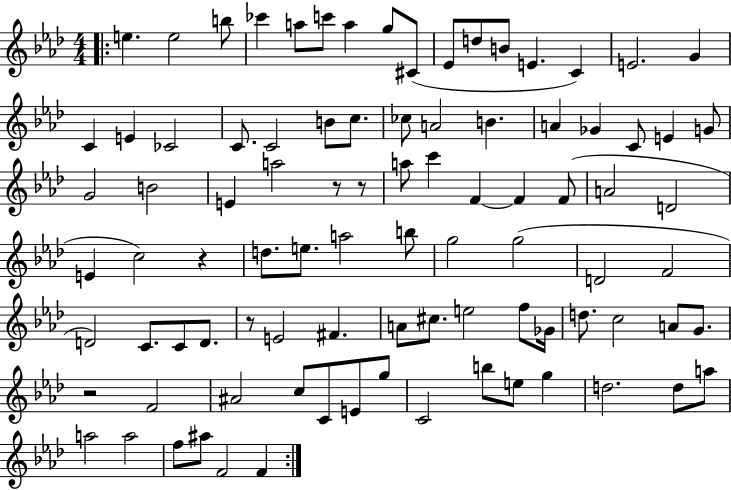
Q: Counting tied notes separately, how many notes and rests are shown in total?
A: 91